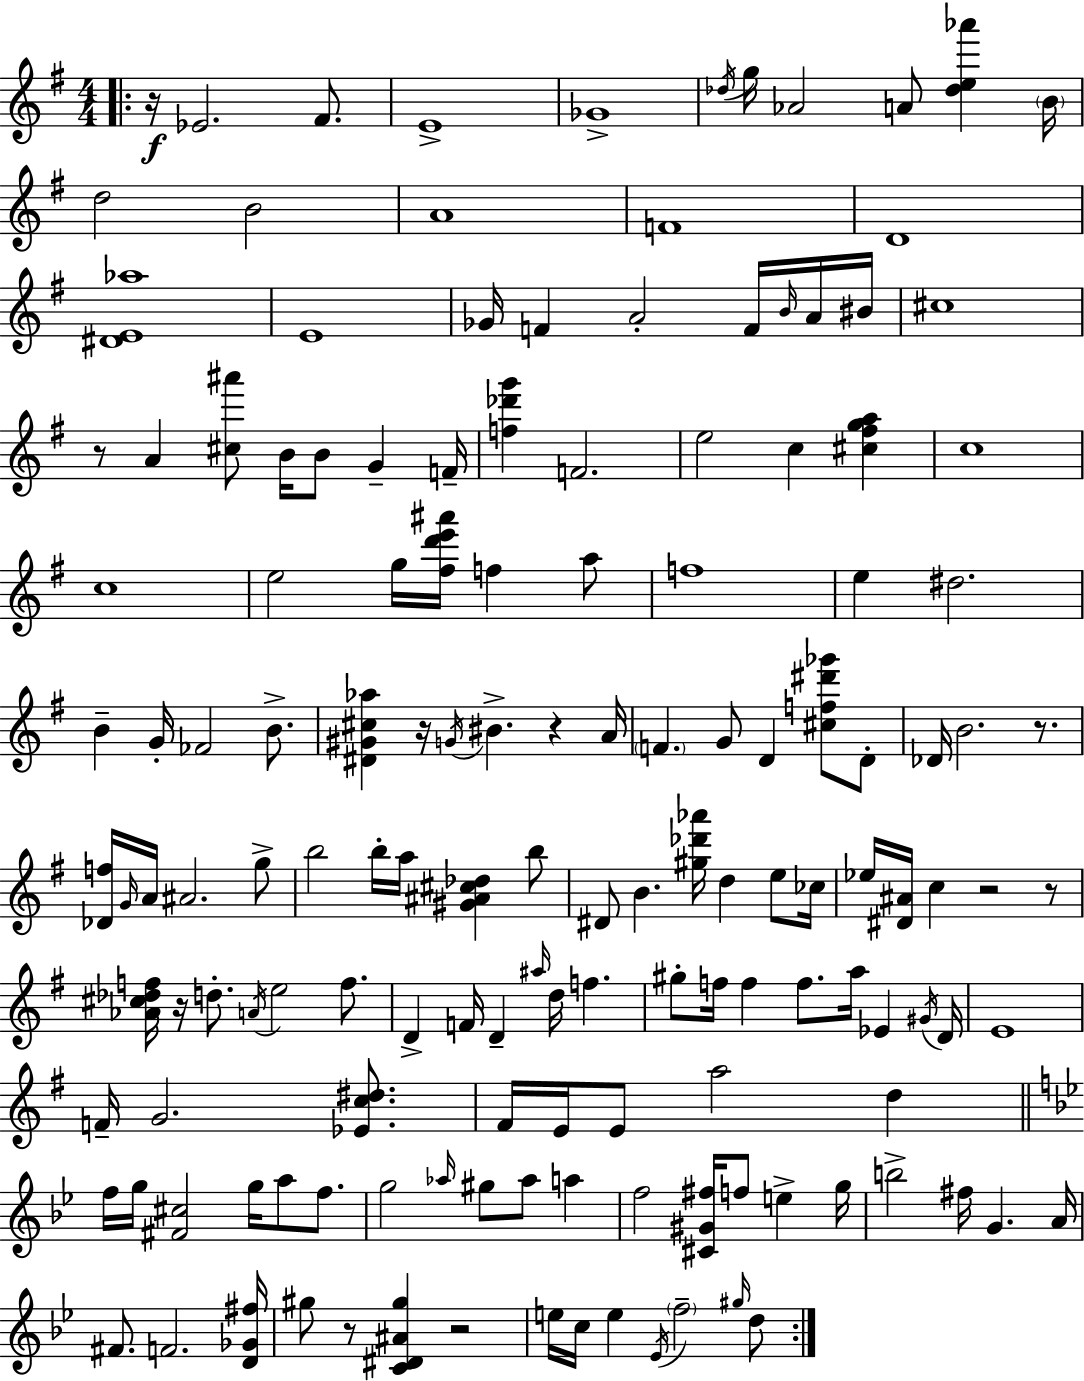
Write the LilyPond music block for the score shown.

{
  \clef treble
  \numericTimeSignature
  \time 4/4
  \key e \minor
  \repeat volta 2 { \bar ".|:" r16\f ees'2. fis'8. | e'1-> | ges'1-> | \acciaccatura { des''16 } g''16 aes'2 a'8 <des'' e'' aes'''>4 \parenthesize b'16 | \break d''2 b'2 | a'1 | f'1 | d'1 | \break <dis' e' aes''>1 | e'1 | ges'16 f'4 a'2-. f'16 \grace { b'16 } a'16 bis'16 | cis''1 | \break r8 a'4 <cis'' ais'''>8 b'16 b'8 g'4-- f'16-- | <f'' des''' g'''>4 f'2. | e''2 c''4 <cis'' fis'' g'' a''>4 | c''1 | \break c''1 | e''2 g''16 <fis'' d''' e''' ais'''>16 f''4 a''8 | f''1 | e''4 dis''2. | \break b'4-- g'16-. fes'2 b'8.-> | <dis' gis' cis'' aes''>4 r16 \acciaccatura { g'16 } bis'4.-> r4 a'16 | \parenthesize f'4. g'8 d'4 <cis'' f'' dis''' ges'''>8 d'8-. | des'16 b'2. r8. | \break <des' f''>16 \grace { g'16 } a'16 ais'2. g''8-> | b''2 b''16-. a''16 <gis' ais' cis'' des''>4 b''8 | dis'8 b'4. <gis'' des''' aes'''>16 d''4 e''8 ces''16 | ees''16 <dis' ais'>16 c''4 r2 r8 | \break <aes' cis'' des'' f''>16 r16 d''8.-. \acciaccatura { a'16 } e''2 f''8. | d'4-> f'16 d'4-- \grace { ais''16 } d''16 f''4. | gis''8-. f''16 f''4 f''8. a''16 ees'4 \acciaccatura { gis'16 } d'16 | e'1 | \break f'16-- g'2. <ees' c'' dis''>8. | fis'16 e'16 e'8 a''2 d''4 | \bar "||" \break \key g \minor f''16 g''16 <fis' cis''>2 g''16 a''8 f''8. | g''2 \grace { aes''16 } gis''8 aes''8 a''4 | f''2 <cis' gis' fis''>16 f''8 e''4-> g''16 | b''2-> fis''16 g'4. a'16 | \break fis'8. f'2. <d' ges' fis''>16 | gis''8 r8 <c' dis' ais' gis''>4 r2 | e''16 c''16 e''4 \acciaccatura { ees'16 } \parenthesize f''2-- \grace { gis''16 } d''8 | }
}